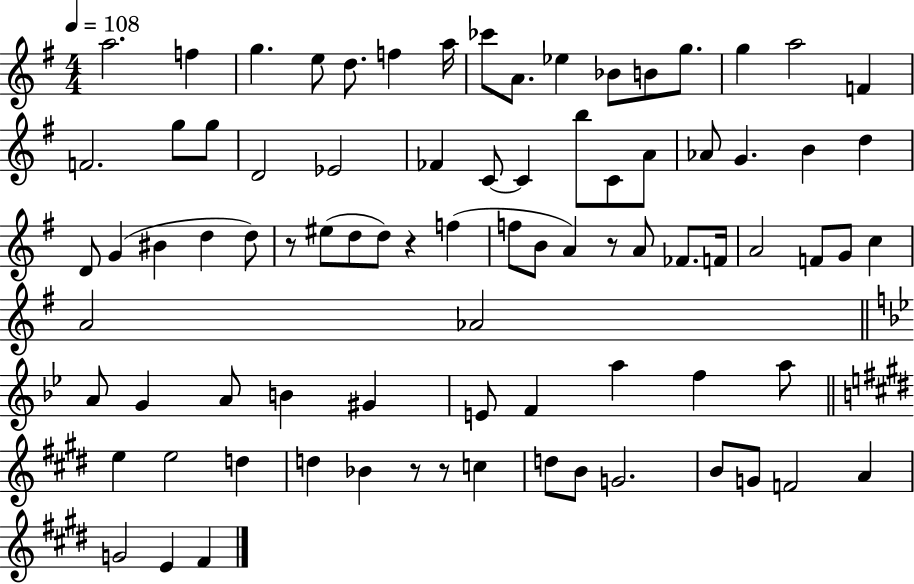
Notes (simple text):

A5/h. F5/q G5/q. E5/e D5/e. F5/q A5/s Cb6/e A4/e. Eb5/q Bb4/e B4/e G5/e. G5/q A5/h F4/q F4/h. G5/e G5/e D4/h Eb4/h Fb4/q C4/e C4/q B5/e C4/e A4/e Ab4/e G4/q. B4/q D5/q D4/e G4/q B#4/q D5/q D5/e R/e E#5/e D5/e D5/e R/q F5/q F5/e B4/e A4/q R/e A4/e Fb4/e. F4/s A4/h F4/e G4/e C5/q A4/h Ab4/h A4/e G4/q A4/e B4/q G#4/q E4/e F4/q A5/q F5/q A5/e E5/q E5/h D5/q D5/q Bb4/q R/e R/e C5/q D5/e B4/e G4/h. B4/e G4/e F4/h A4/q G4/h E4/q F#4/q